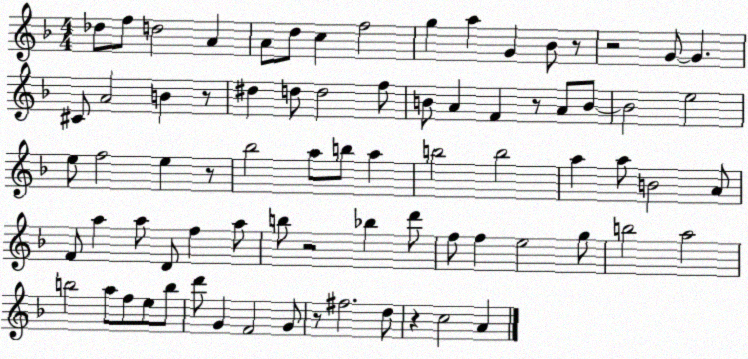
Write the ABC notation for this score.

X:1
T:
M:4/4
L:1/8
K:F
_d f =d4 A2 | A d c2 f4 | g2 a2 G2 B z | z4 G- G3 |
^C A4 =B2 z | ^d2 =d =d4 f | =B A2 F2 z A =B- | =B4 e4 |
e f4 e2 z | b4 a =b a2 | =b4 =b4 | a2 a =B4 A |
F a2 a D f2 a | =b z4 _b2 d' | f f2 e4 g | =b4 a4 |
=b4 a f e =b | d' G2 F4 G | z ^f6 d | z2 c4 A2 |]